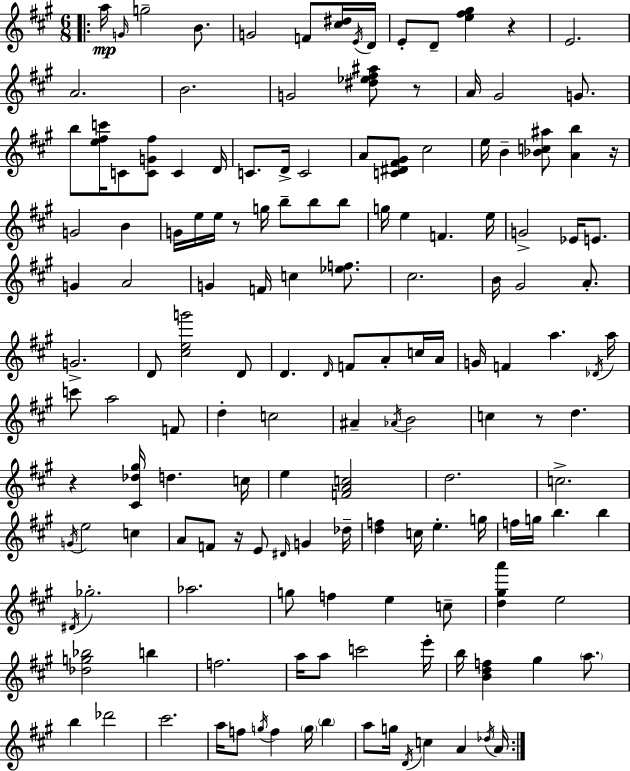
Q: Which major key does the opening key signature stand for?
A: A major